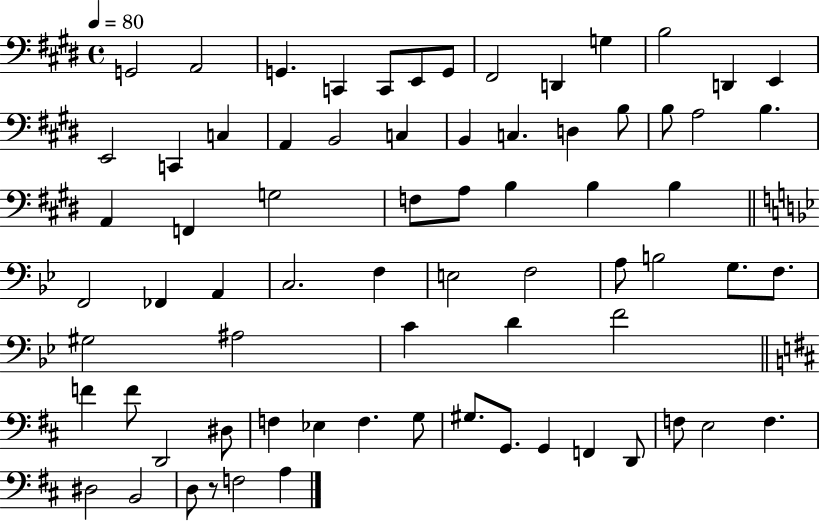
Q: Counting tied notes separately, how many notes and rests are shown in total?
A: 72